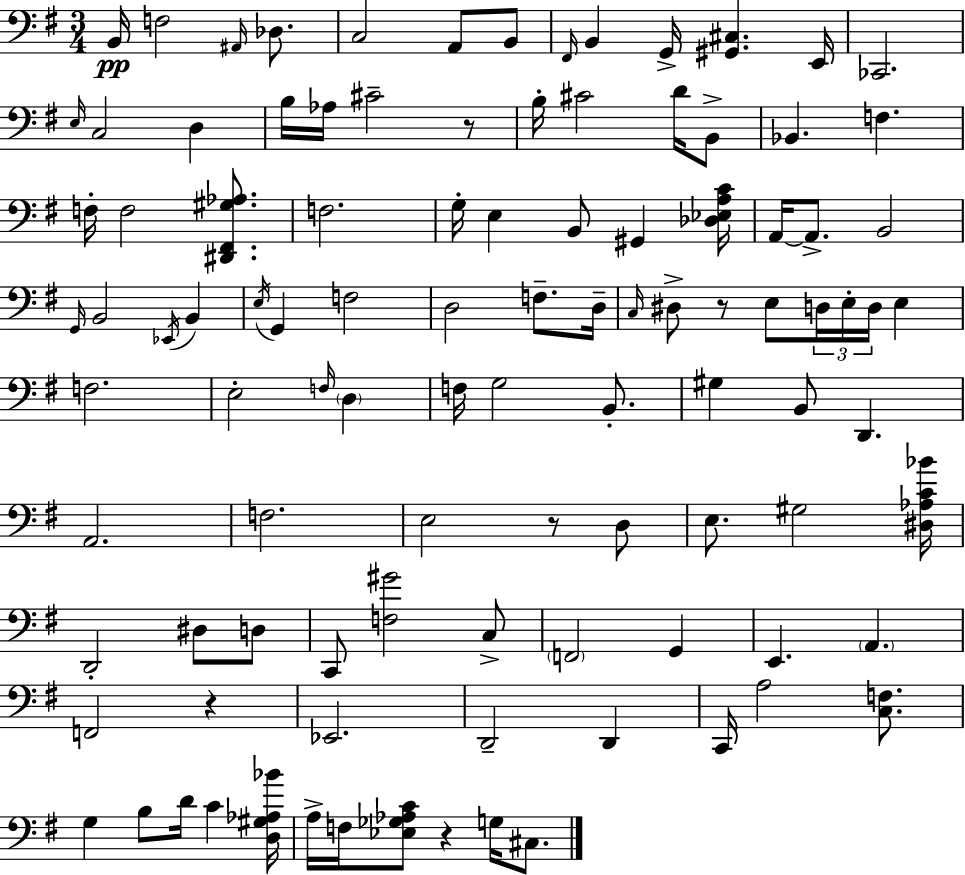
{
  \clef bass
  \numericTimeSignature
  \time 3/4
  \key g \major
  b,16\pp f2 \grace { ais,16 } des8. | c2 a,8 b,8 | \grace { fis,16 } b,4 g,16-> <gis, cis>4. e,16 | ces,2. | \break \grace { e16 } c2 d4 | b16 aes16 cis'2-- r8 | b16-. cis'2 d'16 b,8-> | bes,4. f4. | \break f16-. f2 <dis, fis, gis aes>8. | f2. | g16-. e4 b,8 gis,4 <des ees a c'>16 | a,16~ a,8.-> b,2 | \break \grace { g,16 } b,2 \acciaccatura { ees,16 } b,4 | \acciaccatura { e16 } g,4 f2 | d2 f8.-- d16-- | \grace { c16 } dis8-> r8 e8 \tuplet 3/2 { d16 e16-. d16 } e4 | \break f2. | e2-. \grace { f16 } \parenthesize d4 | f16 g2 b,8.-. | gis4 b,8 d,4. | \break a,2. | f2. | e2 r8 d8 | e8. gis2 <dis aes c' bes'>16 | \break d,2-. dis8 d8 | c,8 <f gis'>2 c8-> | \parenthesize f,2 g,4 | e,4. \parenthesize a,4. | \break f,2 r4 | ees,2. | d,2-- d,4 | c,16 a2 <c f>8. | \break g4 b8 d'16 c'4 <d gis aes bes'>16 | a16-> f16 <ees ges aes c'>8 r4 g16 cis8. | \bar "|."
}